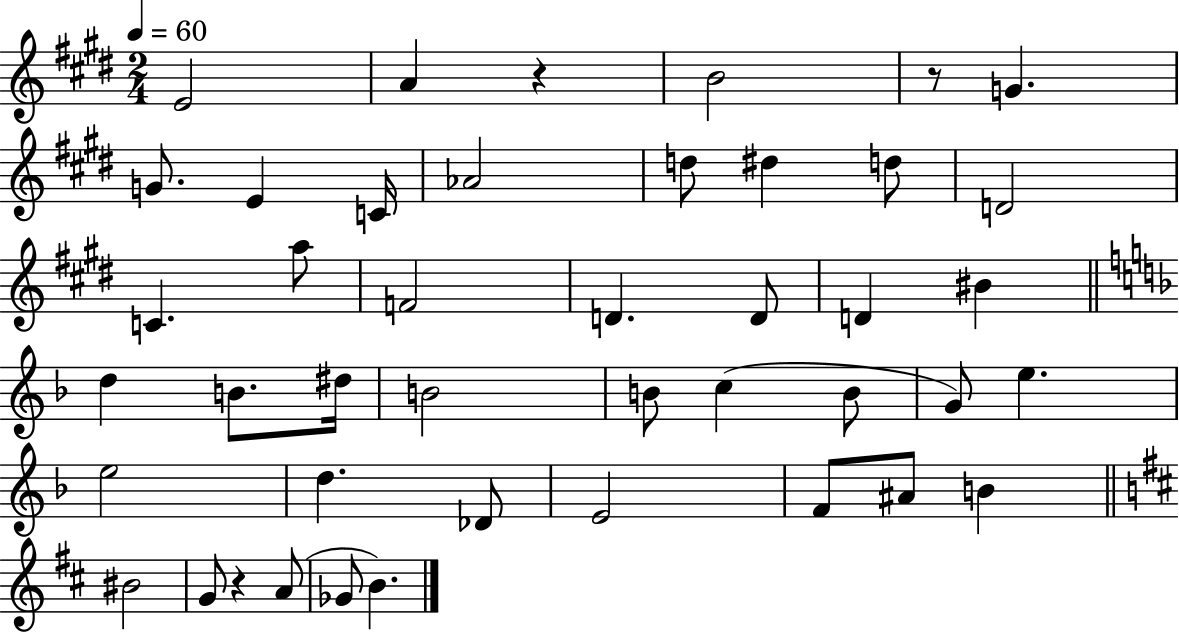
{
  \clef treble
  \numericTimeSignature
  \time 2/4
  \key e \major
  \tempo 4 = 60
  e'2 | a'4 r4 | b'2 | r8 g'4. | \break g'8. e'4 c'16 | aes'2 | d''8 dis''4 d''8 | d'2 | \break c'4. a''8 | f'2 | d'4. d'8 | d'4 bis'4 | \break \bar "||" \break \key f \major d''4 b'8. dis''16 | b'2 | b'8 c''4( b'8 | g'8) e''4. | \break e''2 | d''4. des'8 | e'2 | f'8 ais'8 b'4 | \break \bar "||" \break \key b \minor bis'2 | g'8 r4 a'8( | ges'8 b'4.) | \bar "|."
}